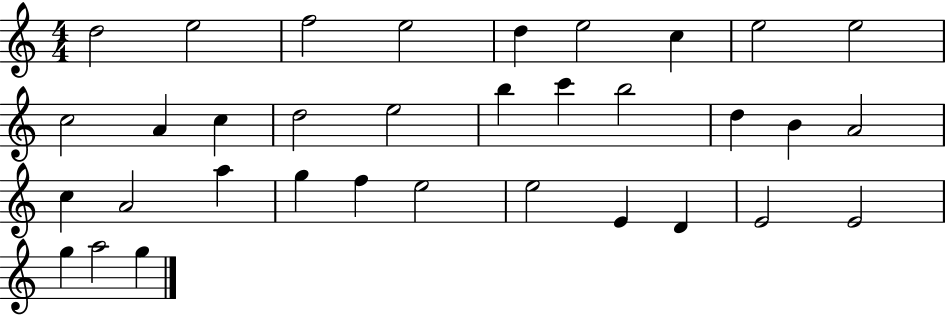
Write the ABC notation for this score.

X:1
T:
M:4/4
L:1/8
K:C
d4 e4 | f4 e4 | d2 e4 c2 | e4 e4 |
c4 A2 c2 | d4 e4 | b2 c'2 b4 | d2 B2 A4 |
c2 A4 a2 | g2 f2 e4 | e4 E2 D2 | E4 E4 |
g2 a4 g2 |]